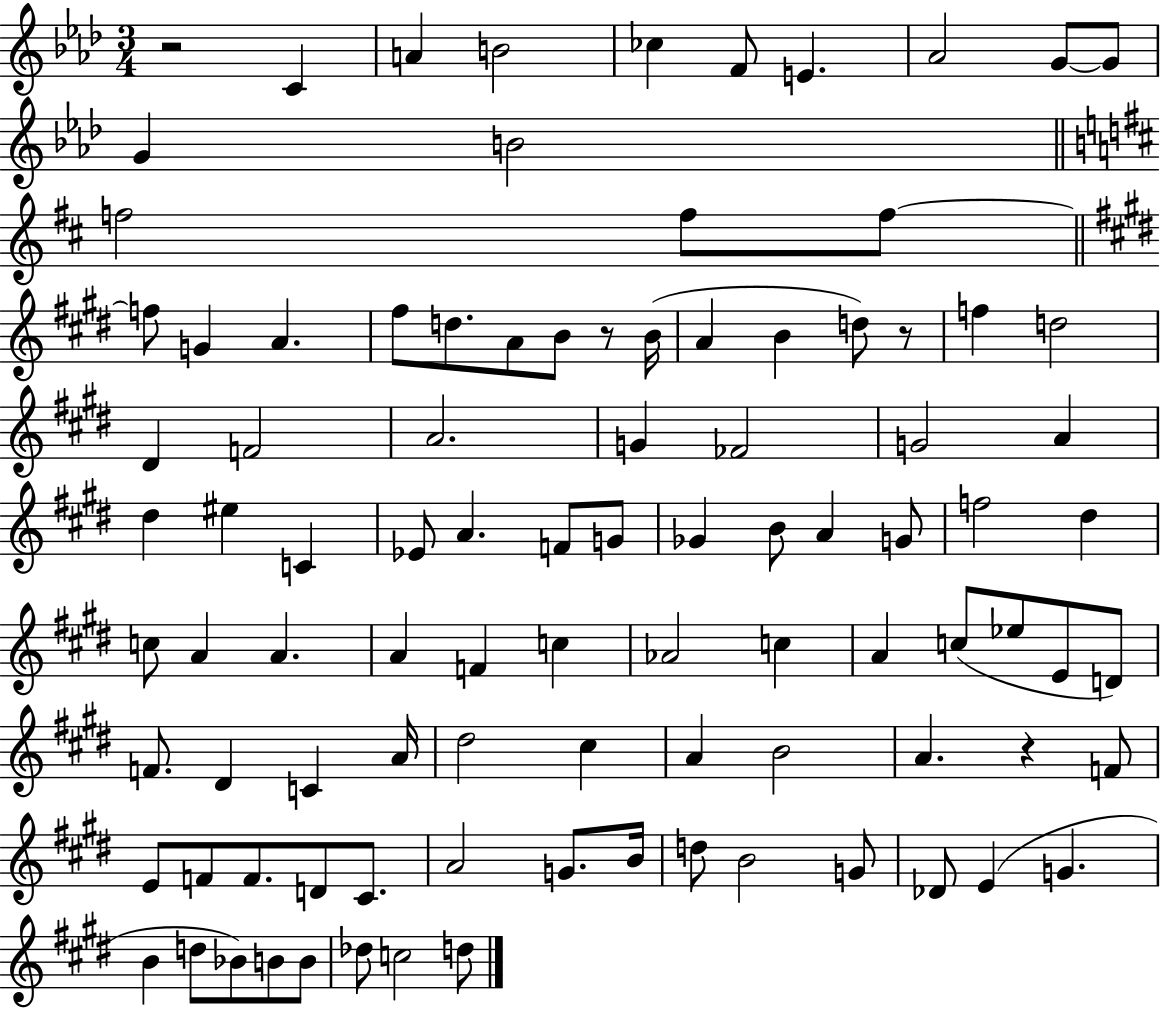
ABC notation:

X:1
T:
M:3/4
L:1/8
K:Ab
z4 C2 | =A2 =B4 | _c2 F =E3 | A4 G- G |
G2 =B4 ||
K:D
=f4 =f =f- ||
K:E
=f =G2 A3 | f =d3/2 A B z (B/2 | A2 B2 =d) z | =f2 =d4 |
D2 =F4 | A6 | =G2 _F4 | =G4 A2 |
d2 ^e2 =C2 | _E A3 =F =G | _G2 B A2 =G | =f4 d2 |
=c A2 A3 | A2 =F2 =c2 | _A4 =c2 | A2 (=c _e =E =D) |
=F3/2 D2 =C2 A/2 | d4 c2 | A2 B4 | A3 z2 =F |
E =F =F3/2 =D C3/2 | A4 =G3/2 B/2 | =d B4 =G | _D (E2 =G3 |
B2 =d _B) =B =B | _d =c4 =d |]